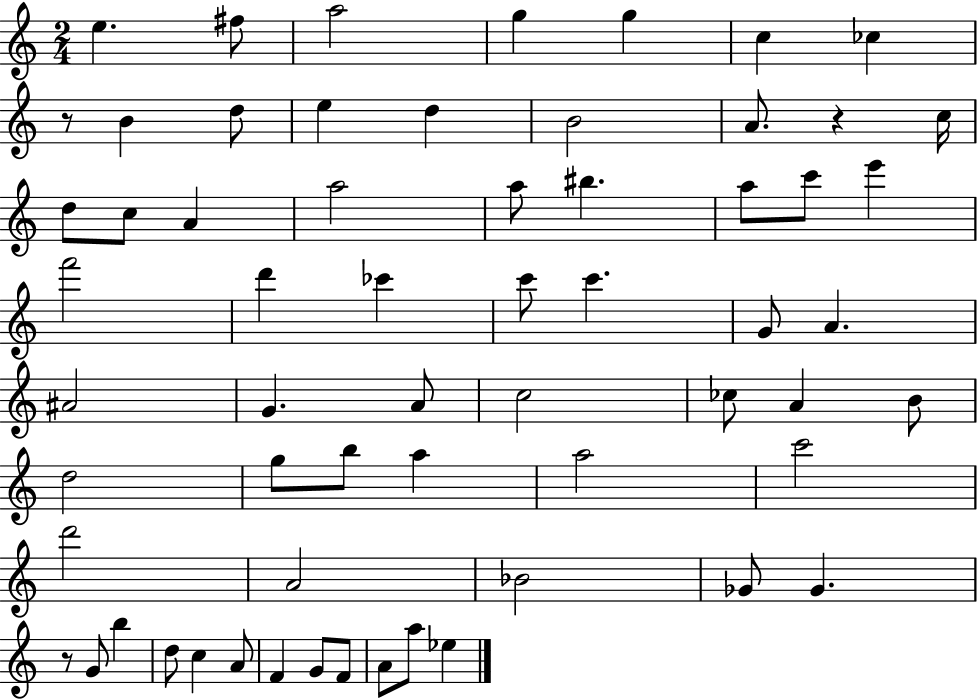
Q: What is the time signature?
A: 2/4